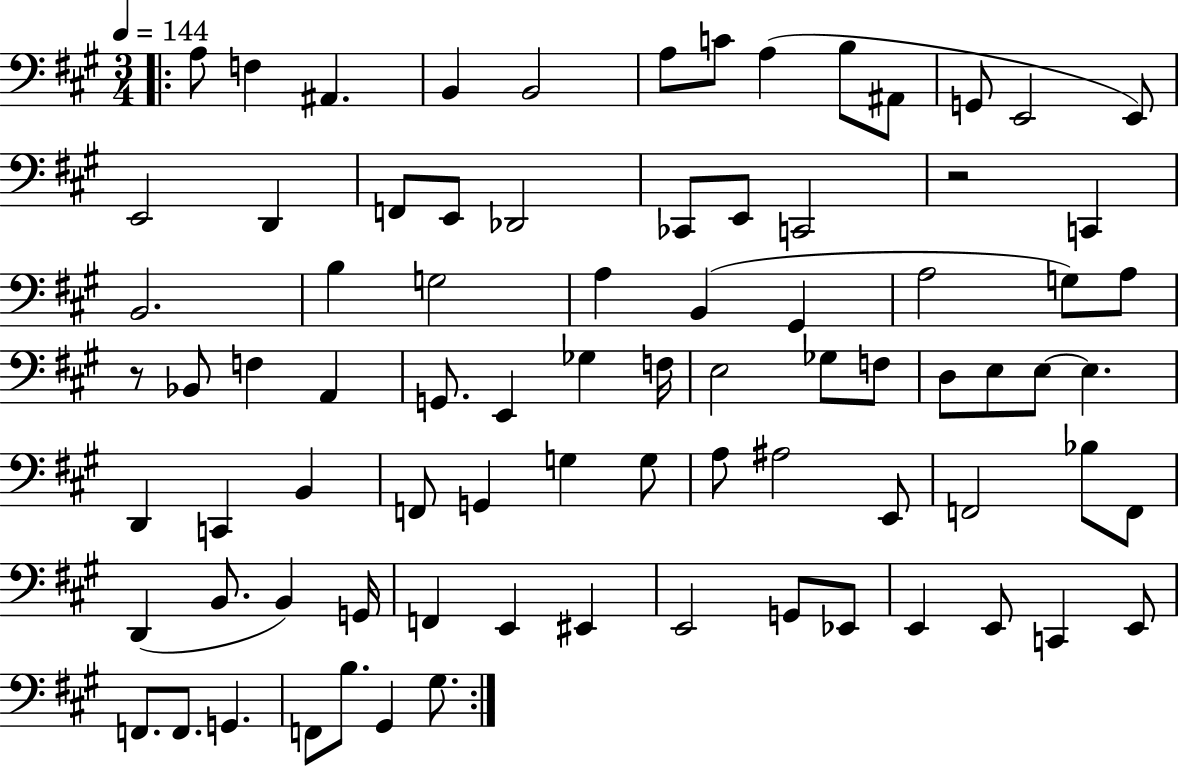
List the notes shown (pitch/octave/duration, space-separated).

A3/e F3/q A#2/q. B2/q B2/h A3/e C4/e A3/q B3/e A#2/e G2/e E2/h E2/e E2/h D2/q F2/e E2/e Db2/h Cb2/e E2/e C2/h R/h C2/q B2/h. B3/q G3/h A3/q B2/q G#2/q A3/h G3/e A3/e R/e Bb2/e F3/q A2/q G2/e. E2/q Gb3/q F3/s E3/h Gb3/e F3/e D3/e E3/e E3/e E3/q. D2/q C2/q B2/q F2/e G2/q G3/q G3/e A3/e A#3/h E2/e F2/h Bb3/e F2/e D2/q B2/e. B2/q G2/s F2/q E2/q E#2/q E2/h G2/e Eb2/e E2/q E2/e C2/q E2/e F2/e. F2/e. G2/q. F2/e B3/e. G#2/q G#3/e.